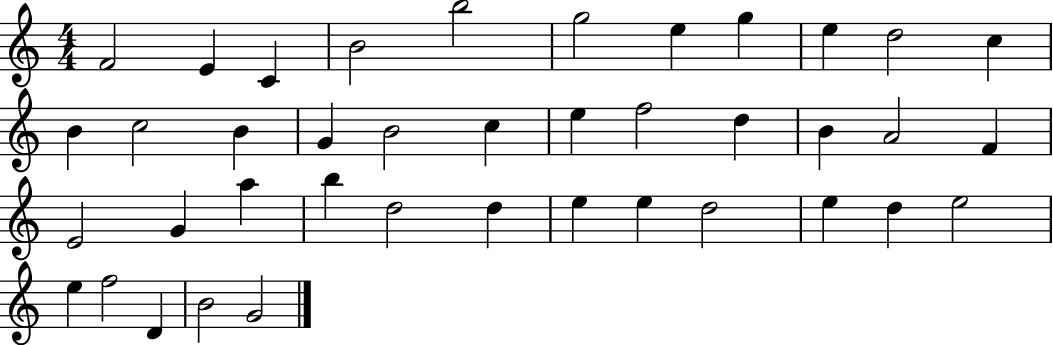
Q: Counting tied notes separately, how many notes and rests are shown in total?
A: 40